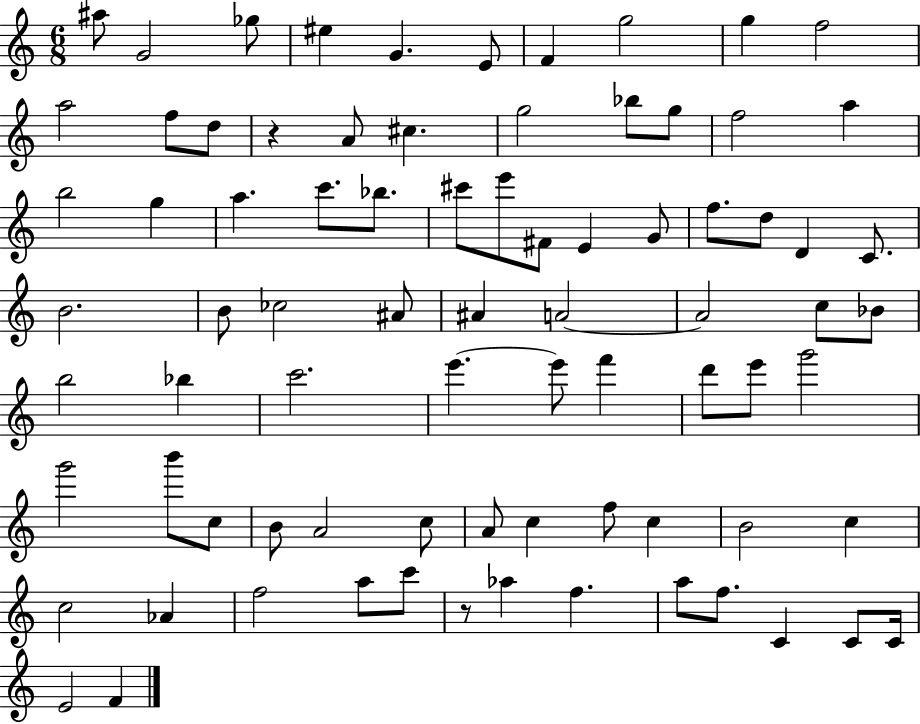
{
  \clef treble
  \numericTimeSignature
  \time 6/8
  \key c \major
  ais''8 g'2 ges''8 | eis''4 g'4. e'8 | f'4 g''2 | g''4 f''2 | \break a''2 f''8 d''8 | r4 a'8 cis''4. | g''2 bes''8 g''8 | f''2 a''4 | \break b''2 g''4 | a''4. c'''8. bes''8. | cis'''8 e'''8 fis'8 e'4 g'8 | f''8. d''8 d'4 c'8. | \break b'2. | b'8 ces''2 ais'8 | ais'4 a'2~ | a'2 c''8 bes'8 | \break b''2 bes''4 | c'''2. | e'''4.~ e'''8 f'''4 | d'''8 e'''8 g'''2 | \break g'''2 b'''8 c''8 | b'8 a'2 c''8 | a'8 c''4 f''8 c''4 | b'2 c''4 | \break c''2 aes'4 | f''2 a''8 c'''8 | r8 aes''4 f''4. | a''8 f''8. c'4 c'8 c'16 | \break e'2 f'4 | \bar "|."
}